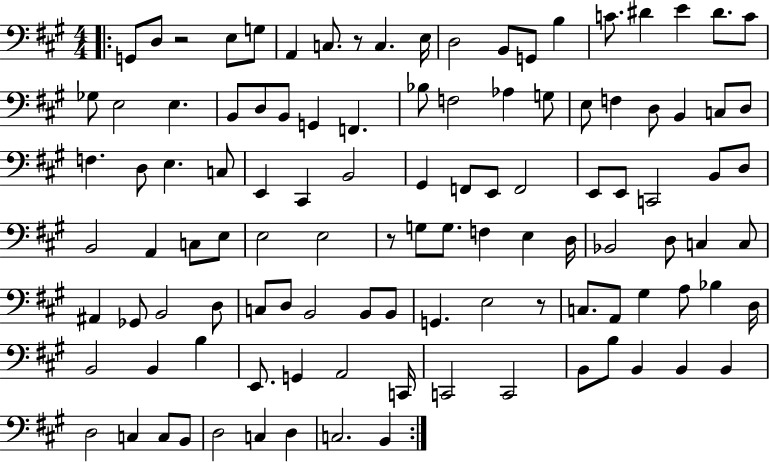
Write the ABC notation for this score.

X:1
T:
M:4/4
L:1/8
K:A clef=bass
|: =G,, D, z4 E, =G, | A,,2 =C,3/2 z =C,3 E,/2 | D,4 B,, =G,, B,2 | =C3/2 ^D2 E2 ^D3/2 =C |
_G, E,4 E,3 | B,, D, B,, =G,,2 =F,,3 | _B, =F,4 _A,2 =G, | E, =F,2 D, B,,2 =C, D, |
=F,3 D, E,3 =C, | E,,2 C,,2 B,,4 | G,,2 =F,, E,, =F,,4 | E,, E,, =C,,4 B,, D, |
B,,4 A,,2 =C, E, | E,4 E,4 | z =G, =G,3/2 =F,2 E,2 D,/2 | _B,,4 D, =C,2 =C, |
^A,,2 _G,, B,,4 D, | =C, D, B,,4 B,, B,, | =G,,3 E,4 z | =C,3/2 A,, G,2 A, _B,2 D,/2 |
B,,4 B,,2 B,2 | E,,3/2 =G,,2 A,,4 =C,,/2 | =C,,4 =C,,4 | B,, B, B,,2 B,,2 B,,2 |
D,4 =C,2 =C, B,, | D,4 =C,2 D,2 | =C,6 B,,2 :|